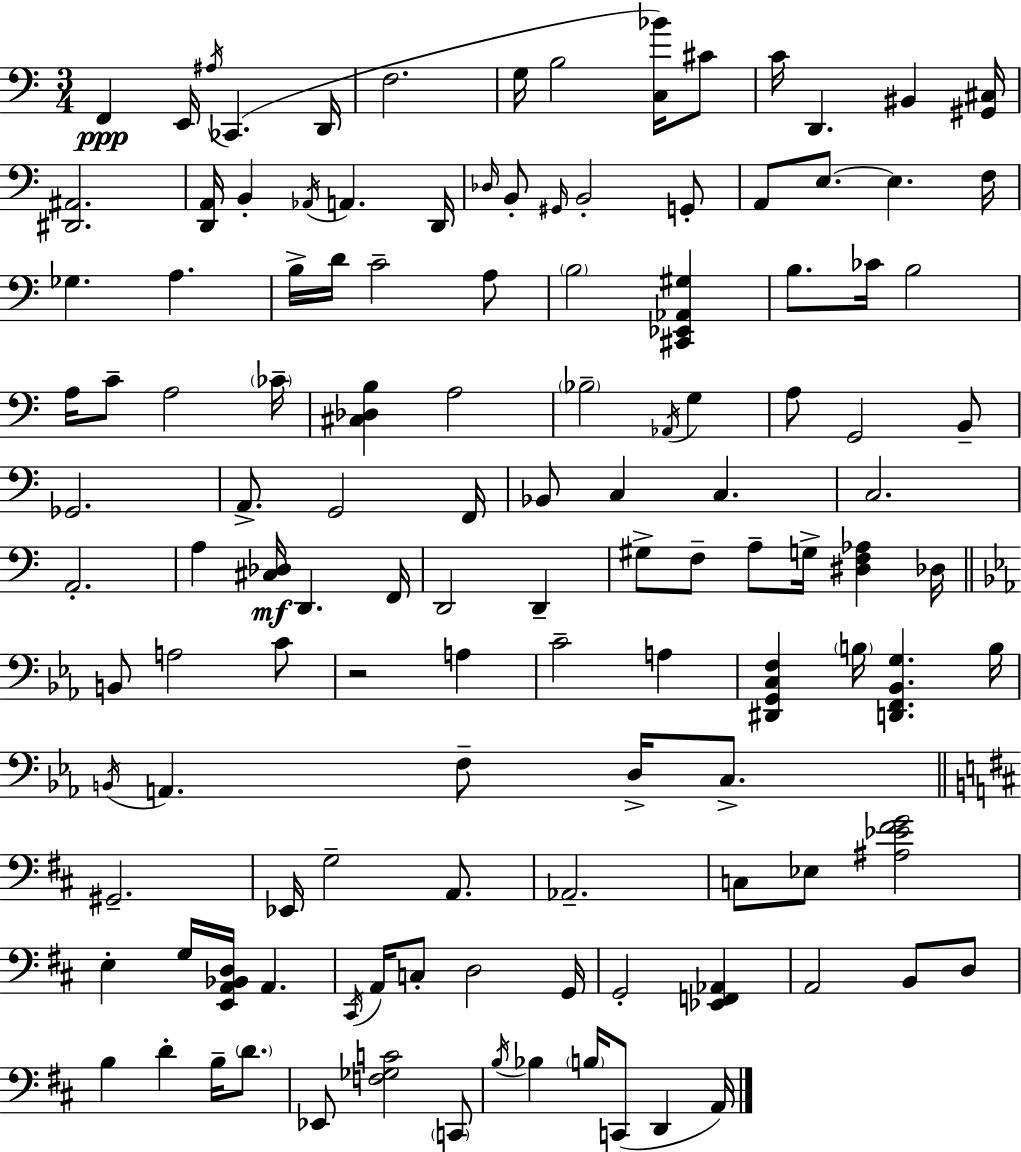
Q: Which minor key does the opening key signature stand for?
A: A minor